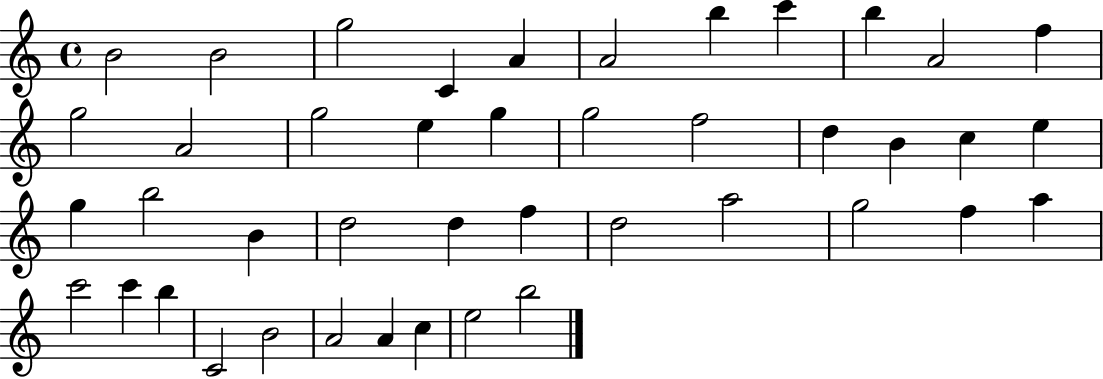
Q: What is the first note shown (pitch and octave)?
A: B4